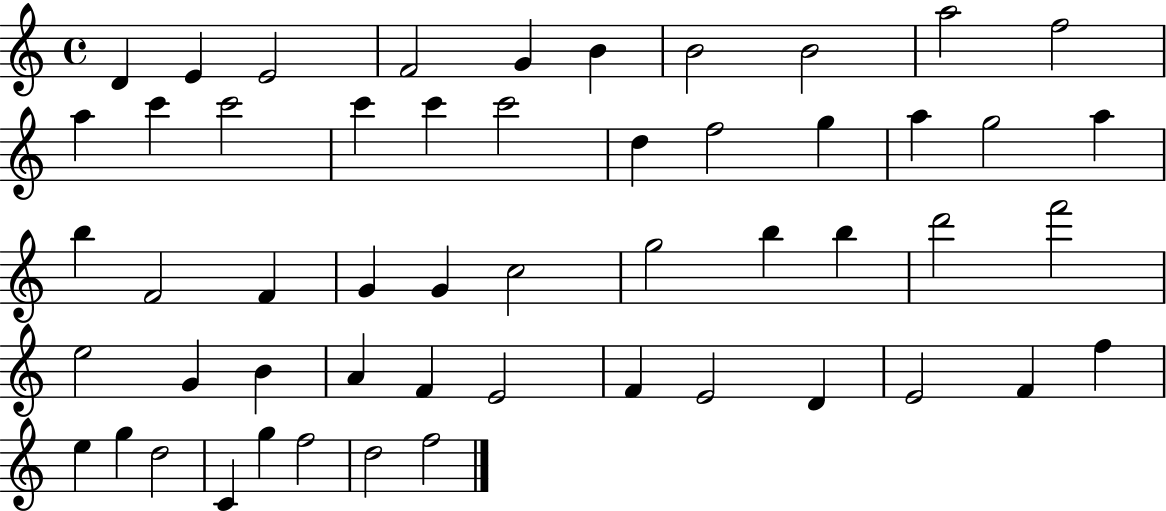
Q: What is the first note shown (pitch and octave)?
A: D4